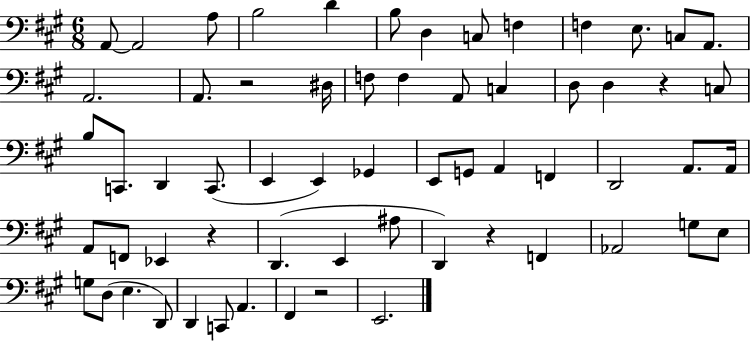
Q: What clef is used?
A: bass